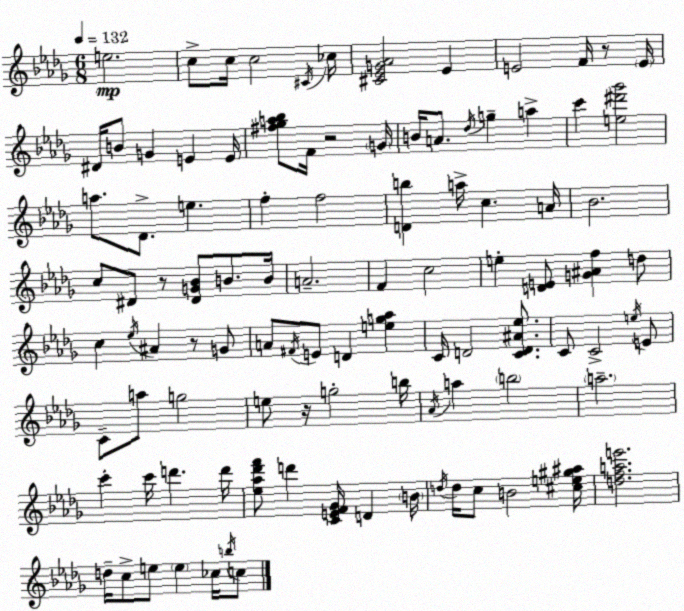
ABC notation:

X:1
T:
M:6/8
L:1/8
Q:1/4=132
K:Bbm
!mp!=e6 | !accent!c c/2 c4 {/^C/2} _c/2 | [^CE=GA]4 E2 | =E4 F/2 z =E/2 |
^D/2 =B =G2 =E2 =E/2 | [^fg=ab] =F/2 z4 =G/2 | =B/2 =A3/2 {/d/2} !tenuto!=g2 !accent!=a2 | c'2 [=e^d'g']4 |
=a3/2 !accent!D3/2 =e3 | .f2 f4 | [=D=b]2 !accent!=a/2 c3 =A/2 | B6 |
c ^D z [^D=GB] =B3/2 =B/2 | !tenuto!=A6 | F2 c4 | .=e2 [=D=E] [=G^Af]2 =d |
c2 {/e/2} ^A2 z =G | =A {/^F/2} =E =D2 [=e=g_a]2 | C/2 =D4 [C=D^Ae]3/2 | C !accent!C4 {/=e/2} =E |
!tenuto!C =a =g4 | =e z/2 .=g4 =b/2 | {/A/2} =a2 =b4 | !tenuto!=a6 |
.c'2 c'/2 =d'3 =d'/2 | [ead'f'] =d'2 [C=EFG]/2 =D2 =B/2 | {/=d/2} =d/2 c =B4 [^c=e^g^a]/2 | [=df=a=e']6 |
!tenuto!=d/2 !accent!c =e =e2 _c/2 {/=b/2} =c |]